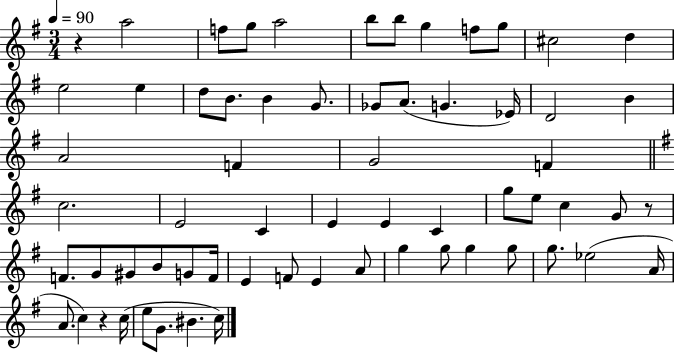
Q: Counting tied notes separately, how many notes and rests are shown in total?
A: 64